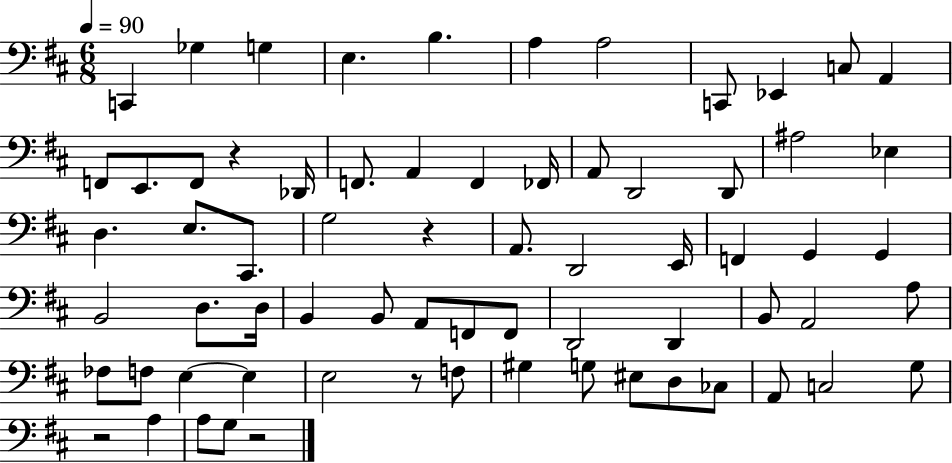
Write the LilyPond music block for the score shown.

{
  \clef bass
  \numericTimeSignature
  \time 6/8
  \key d \major
  \tempo 4 = 90
  c,4 ges4 g4 | e4. b4. | a4 a2 | c,8 ees,4 c8 a,4 | \break f,8 e,8. f,8 r4 des,16 | f,8. a,4 f,4 fes,16 | a,8 d,2 d,8 | ais2 ees4 | \break d4. e8. cis,8. | g2 r4 | a,8. d,2 e,16 | f,4 g,4 g,4 | \break b,2 d8. d16 | b,4 b,8 a,8 f,8 f,8 | d,2 d,4 | b,8 a,2 a8 | \break fes8 f8 e4~ e4 | e2 r8 f8 | gis4 g8 eis8 d8 ces8 | a,8 c2 g8 | \break r2 a4 | a8 g8 r2 | \bar "|."
}